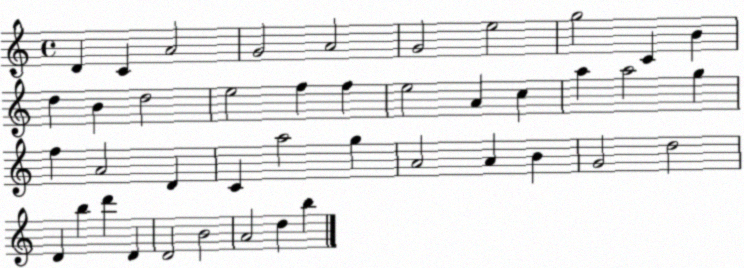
X:1
T:
M:C
L:1/8
K:C
D2 C2 A4 | G4 A4 | G4 e4 | g4 C2 B2 |
d2 B2 d4 | e4 f2 f2 | e4 A2 c2 | a2 a4 g2 |
f2 A4 D2 | C2 a4 g2 | A4 A2 B2 | G4 d4 |
D2 b2 d'2 D2 | D4 B4 | A4 d2 b2 |]